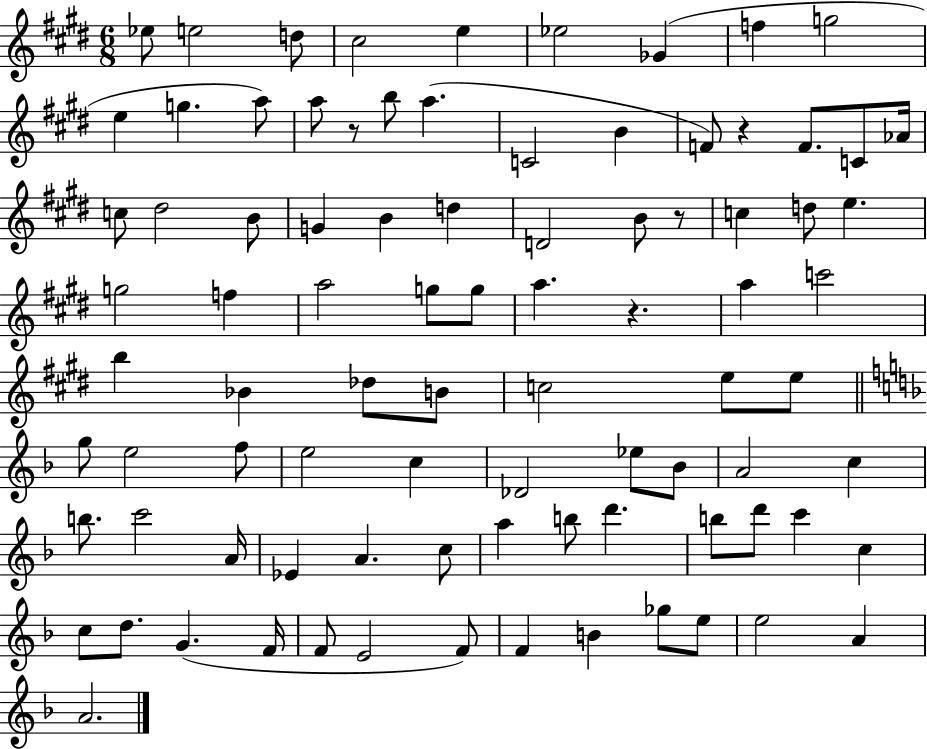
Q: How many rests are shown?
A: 4